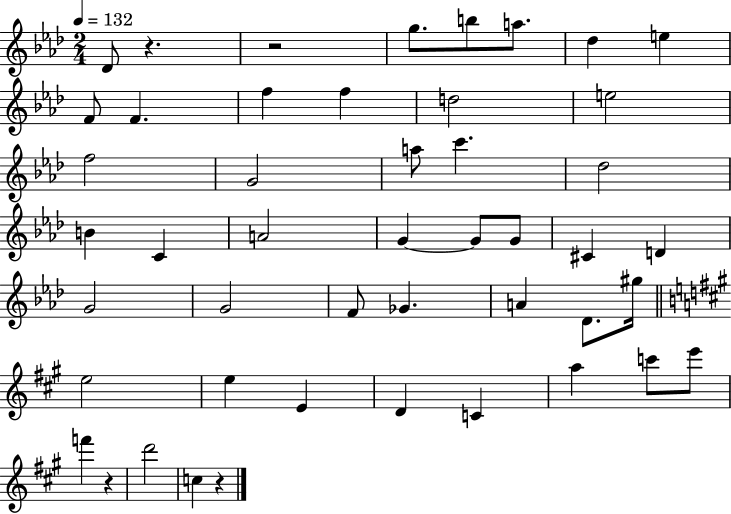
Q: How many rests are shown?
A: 4